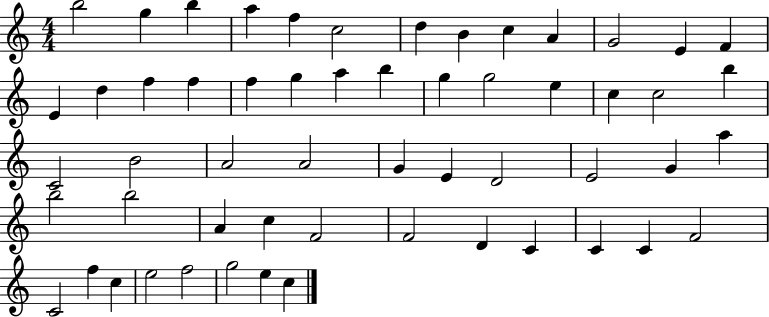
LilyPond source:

{
  \clef treble
  \numericTimeSignature
  \time 4/4
  \key c \major
  b''2 g''4 b''4 | a''4 f''4 c''2 | d''4 b'4 c''4 a'4 | g'2 e'4 f'4 | \break e'4 d''4 f''4 f''4 | f''4 g''4 a''4 b''4 | g''4 g''2 e''4 | c''4 c''2 b''4 | \break c'2 b'2 | a'2 a'2 | g'4 e'4 d'2 | e'2 g'4 a''4 | \break b''2 b''2 | a'4 c''4 f'2 | f'2 d'4 c'4 | c'4 c'4 f'2 | \break c'2 f''4 c''4 | e''2 f''2 | g''2 e''4 c''4 | \bar "|."
}